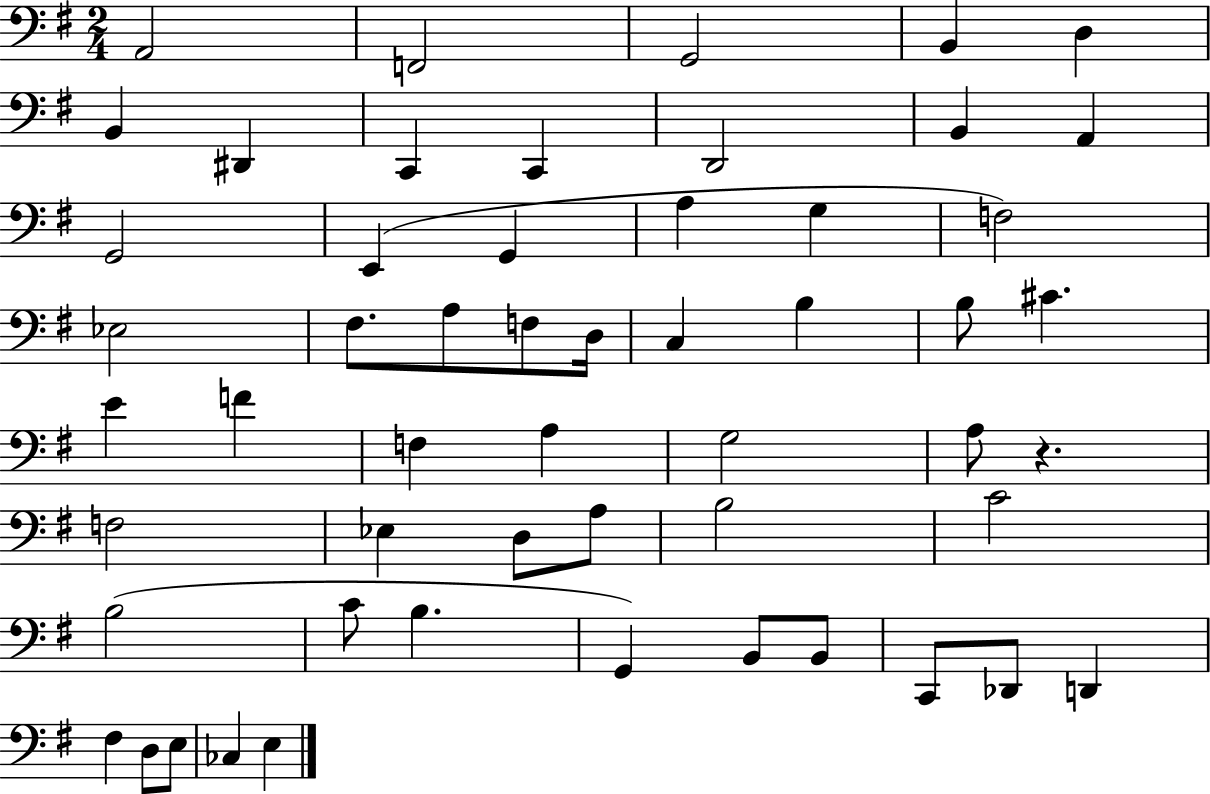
{
  \clef bass
  \numericTimeSignature
  \time 2/4
  \key g \major
  a,2 | f,2 | g,2 | b,4 d4 | \break b,4 dis,4 | c,4 c,4 | d,2 | b,4 a,4 | \break g,2 | e,4( g,4 | a4 g4 | f2) | \break ees2 | fis8. a8 f8 d16 | c4 b4 | b8 cis'4. | \break e'4 f'4 | f4 a4 | g2 | a8 r4. | \break f2 | ees4 d8 a8 | b2 | c'2 | \break b2( | c'8 b4. | g,4) b,8 b,8 | c,8 des,8 d,4 | \break fis4 d8 e8 | ces4 e4 | \bar "|."
}